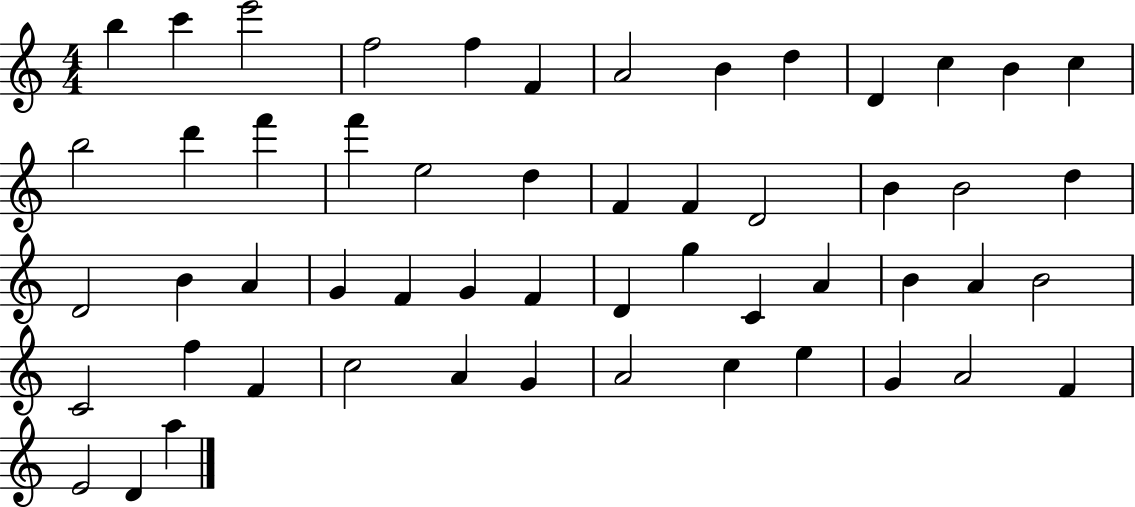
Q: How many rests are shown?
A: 0